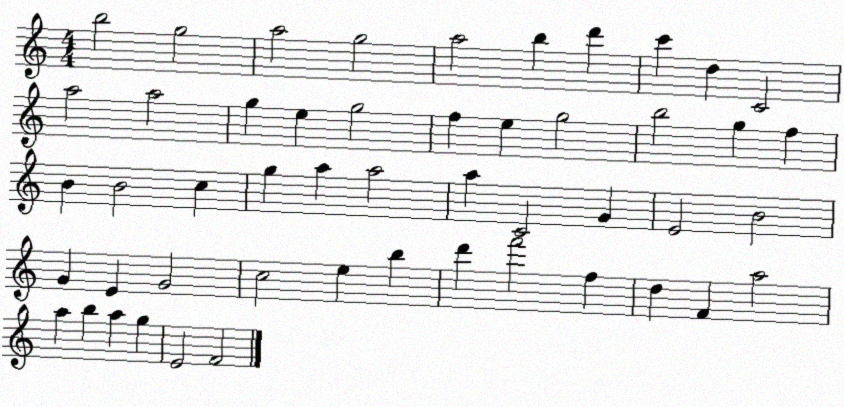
X:1
T:
M:4/4
L:1/8
K:C
b4 g4 | a4 g4 | a4 b2 d'2 | c'2 d2 C4 |
a4 a4 | g2 e2 g4 | f2 e2 g4 | b4 g2 f2 |
B2 B4 c2 | g2 a2 a4 | a2 C4 G2 | E4 B4 |
G2 E2 G4 | c4 e2 b2 | d'2 f'4 f2 | d2 F2 a4 |
a2 b2 a2 g2 | E4 F4 |]